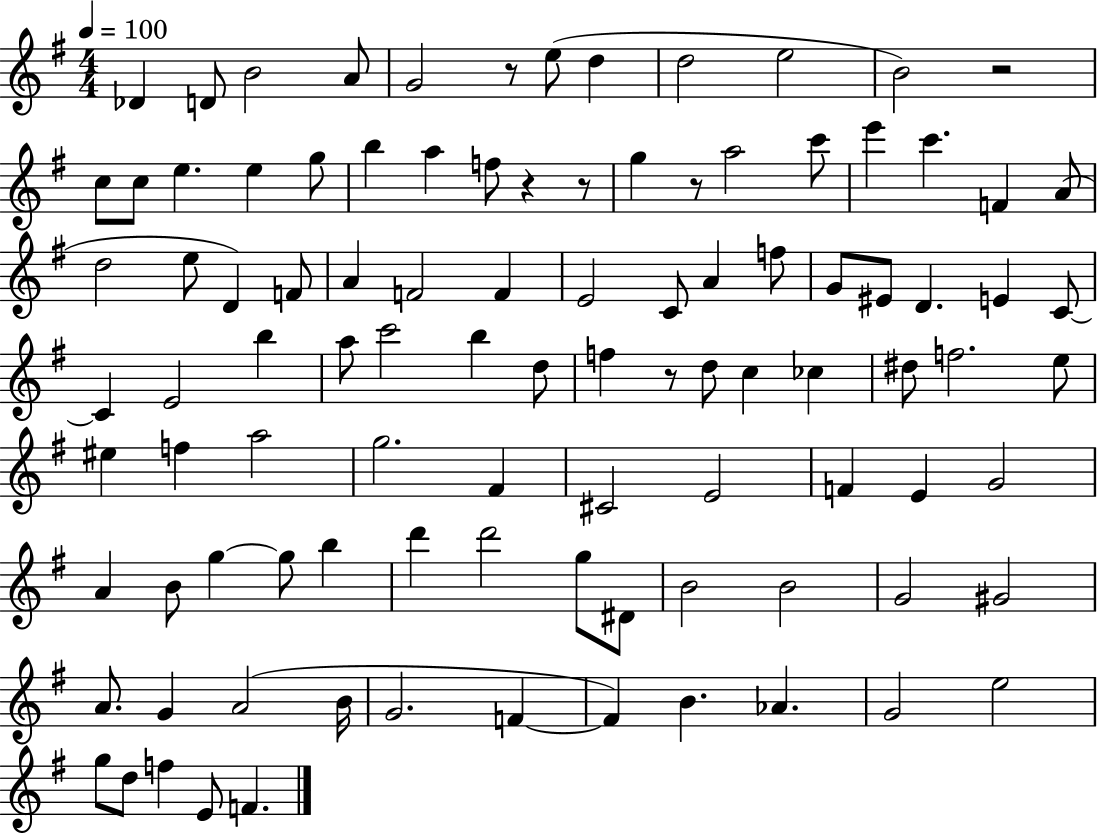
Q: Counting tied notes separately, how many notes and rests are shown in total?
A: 100